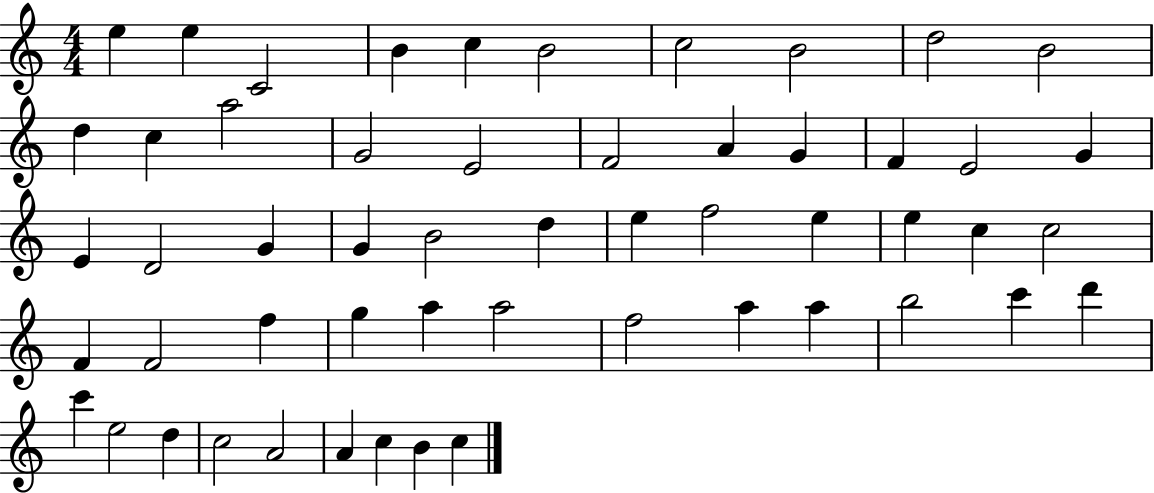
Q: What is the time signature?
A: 4/4